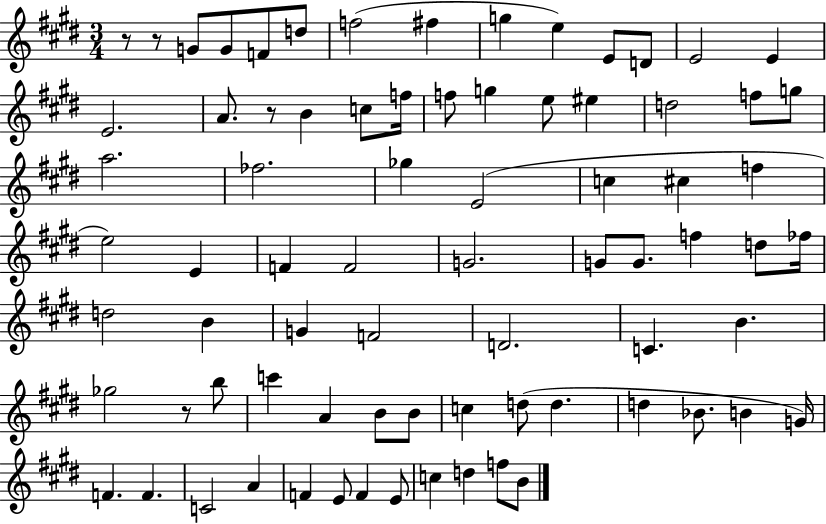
{
  \clef treble
  \numericTimeSignature
  \time 3/4
  \key e \major
  r8 r8 g'8 g'8 f'8 d''8 | f''2( fis''4 | g''4 e''4) e'8 d'8 | e'2 e'4 | \break e'2. | a'8. r8 b'4 c''8 f''16 | f''8 g''4 e''8 eis''4 | d''2 f''8 g''8 | \break a''2. | fes''2. | ges''4 e'2( | c''4 cis''4 f''4 | \break e''2) e'4 | f'4 f'2 | g'2. | g'8 g'8. f''4 d''8 fes''16 | \break d''2 b'4 | g'4 f'2 | d'2. | c'4. b'4. | \break ges''2 r8 b''8 | c'''4 a'4 b'8 b'8 | c''4 d''8( d''4. | d''4 bes'8. b'4 g'16) | \break f'4. f'4. | c'2 a'4 | f'4 e'8 f'4 e'8 | c''4 d''4 f''8 b'8 | \break \bar "|."
}